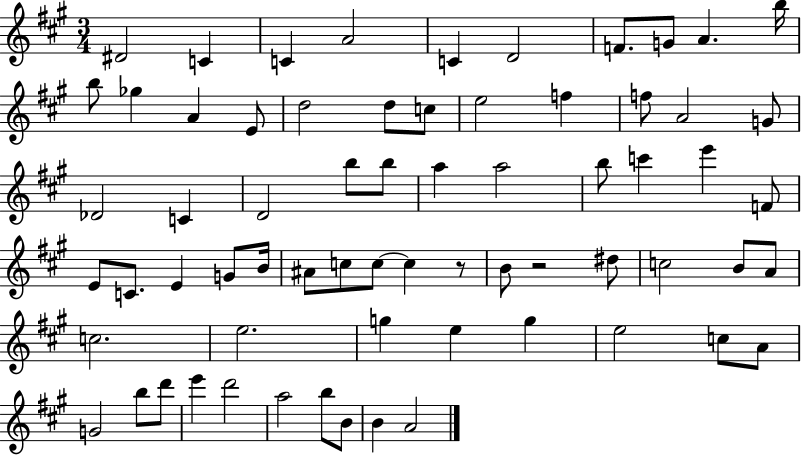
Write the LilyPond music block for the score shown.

{
  \clef treble
  \numericTimeSignature
  \time 3/4
  \key a \major
  dis'2 c'4 | c'4 a'2 | c'4 d'2 | f'8. g'8 a'4. b''16 | \break b''8 ges''4 a'4 e'8 | d''2 d''8 c''8 | e''2 f''4 | f''8 a'2 g'8 | \break des'2 c'4 | d'2 b''8 b''8 | a''4 a''2 | b''8 c'''4 e'''4 f'8 | \break e'8 c'8. e'4 g'8 b'16 | ais'8 c''8 c''8~ c''4 r8 | b'8 r2 dis''8 | c''2 b'8 a'8 | \break c''2. | e''2. | g''4 e''4 g''4 | e''2 c''8 a'8 | \break g'2 b''8 d'''8 | e'''4 d'''2 | a''2 b''8 b'8 | b'4 a'2 | \break \bar "|."
}